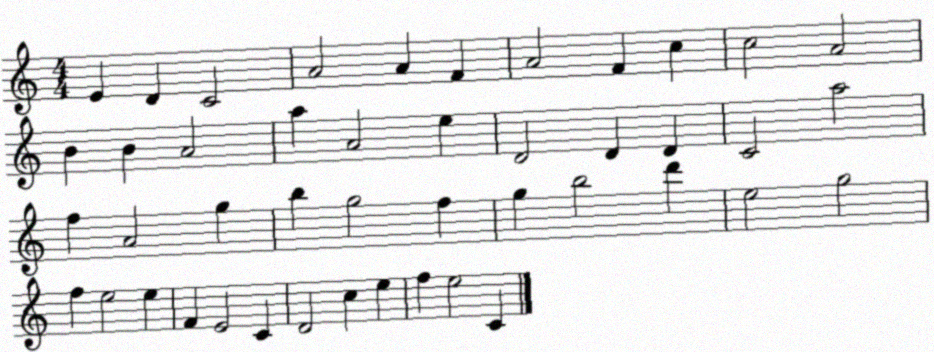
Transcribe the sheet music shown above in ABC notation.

X:1
T:
M:4/4
L:1/8
K:C
E2 D2 C4 | A4 A2 F2 | A4 F2 c2 | c4 A4 |
B2 B2 A4 | a2 A4 e2 | D4 D2 D2 | C4 a4 |
f2 A4 g2 | b2 g4 f2 | g2 b4 d'2 | e4 g4 |
f2 e4 e2 | F2 E4 C2 | D4 c2 e2 | f2 e4 C2 |]